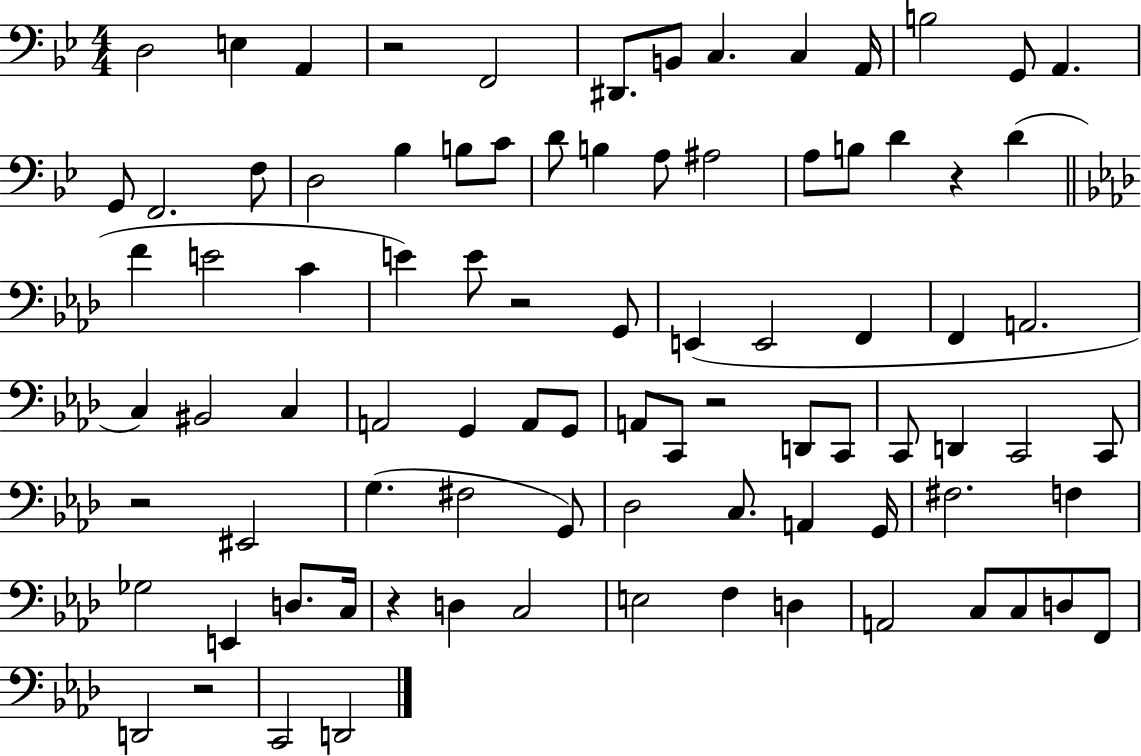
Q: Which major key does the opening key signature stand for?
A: Bb major